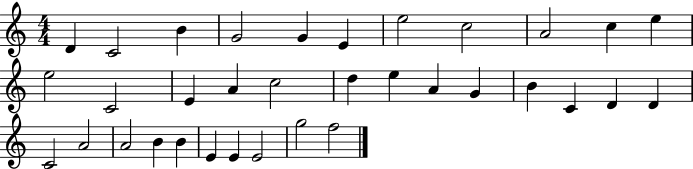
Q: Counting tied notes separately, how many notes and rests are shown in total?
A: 34